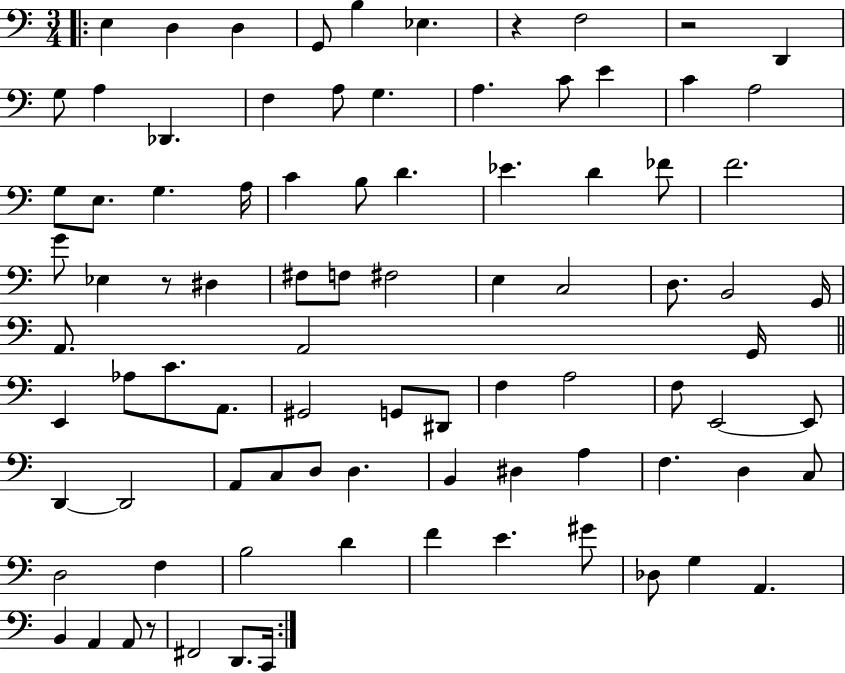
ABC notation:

X:1
T:
M:3/4
L:1/8
K:C clef=bass
|: E,2 D,2 D,2 | G,, B,2 _E,3 | z2 F,4 | z4 D,,2 |
G, A,2 _D,,3 | F,2 A, G,3 | A,3 C E2 | C2 A,4 |
G, E,3/2 G,3 A,/2 | C2 B, D3 | _E3 D2 _F | F6 |
G _E,2 z ^D,2 | ^F, =F, ^F,4 | E,2 C,4 | D,3/2 B,,4 G,,/2 |
A,,3/2 A,,4 G,,/2 ||
K:C clef=bass
E,,2 _A, C3/2 =A,,3/2 | ^G,,4 =G,, ^D,, | F,2 A,4 | F, E,,4- E,, |
D,,2- D,,4 | A,, C, D, D,3 | B,,2 ^D,2 A,2 | F,3 D,2 C, |
D,4 F,2 | B,4 D2 | F2 E3 ^G | _D, G,2 A,,3 |
B,,2 A,,2 A,, z | ^F,,4 D,,3/2 C,,/2 :|